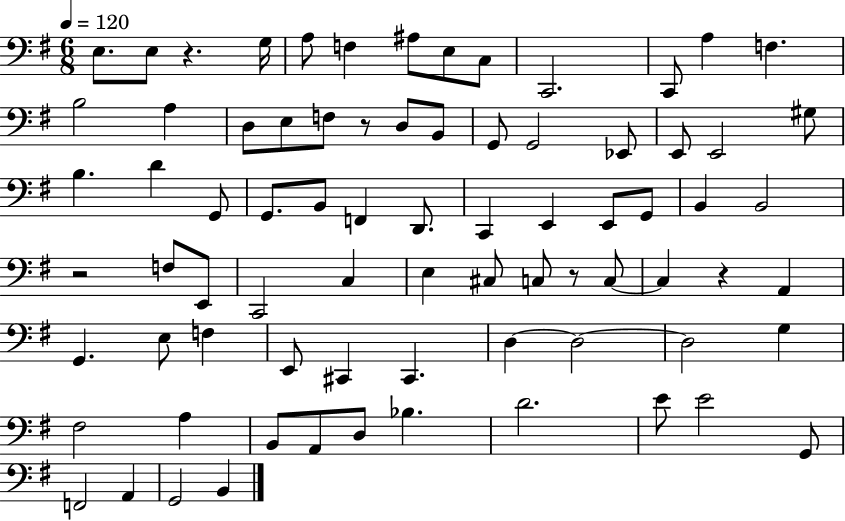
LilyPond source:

{
  \clef bass
  \numericTimeSignature
  \time 6/8
  \key g \major
  \tempo 4 = 120
  e8. e8 r4. g16 | a8 f4 ais8 e8 c8 | c,2. | c,8 a4 f4. | \break b2 a4 | d8 e8 f8 r8 d8 b,8 | g,8 g,2 ees,8 | e,8 e,2 gis8 | \break b4. d'4 g,8 | g,8. b,8 f,4 d,8. | c,4 e,4 e,8 g,8 | b,4 b,2 | \break r2 f8 e,8 | c,2 c4 | e4 cis8 c8 r8 c8~ | c4 r4 a,4 | \break g,4. e8 f4 | e,8 cis,4 cis,4. | d4~ d2~ | d2 g4 | \break fis2 a4 | b,8 a,8 d8 bes4. | d'2. | e'8 e'2 g,8 | \break f,2 a,4 | g,2 b,4 | \bar "|."
}